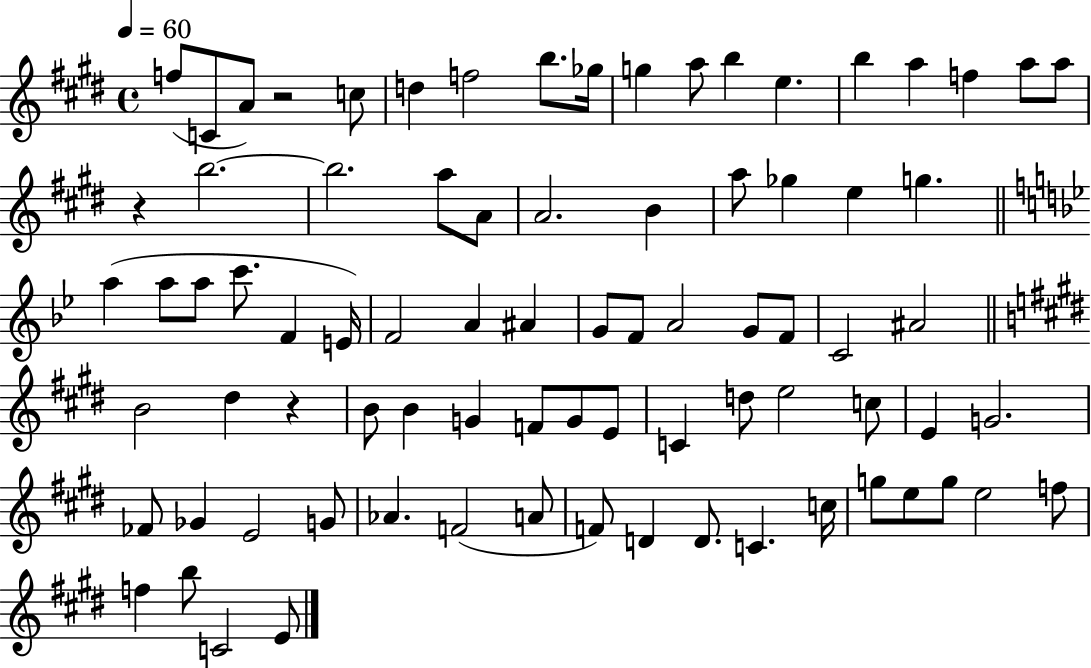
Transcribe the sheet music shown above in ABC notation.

X:1
T:
M:C
L:1/8
Q:1/4=60
K:E
(=f =C A) z4 =c | =d2 =f4 b3/2 _g/2 | =g2 a b2 e3 | b2 a2 =f2 a a |
z2 b6- | b6 a A | A6 B2 | a _g2 e2 =g3 ||
K:Bb
(a2 a a c'3/2 F2 =E/2) | F4 A2 ^A2 | G F A4 G F | C4 ^A4 ||
K:E
B4 d2 z2 | B B2 =G2 =F =G E | =C2 =d e4 =c | E2 =G6 |
_F _G2 E4 =G | _A3 (=F4 =A | =F) =D2 =D3/2 =C3 =c/2 | =g e =g e4 =f |
=f2 b =C4 E |]